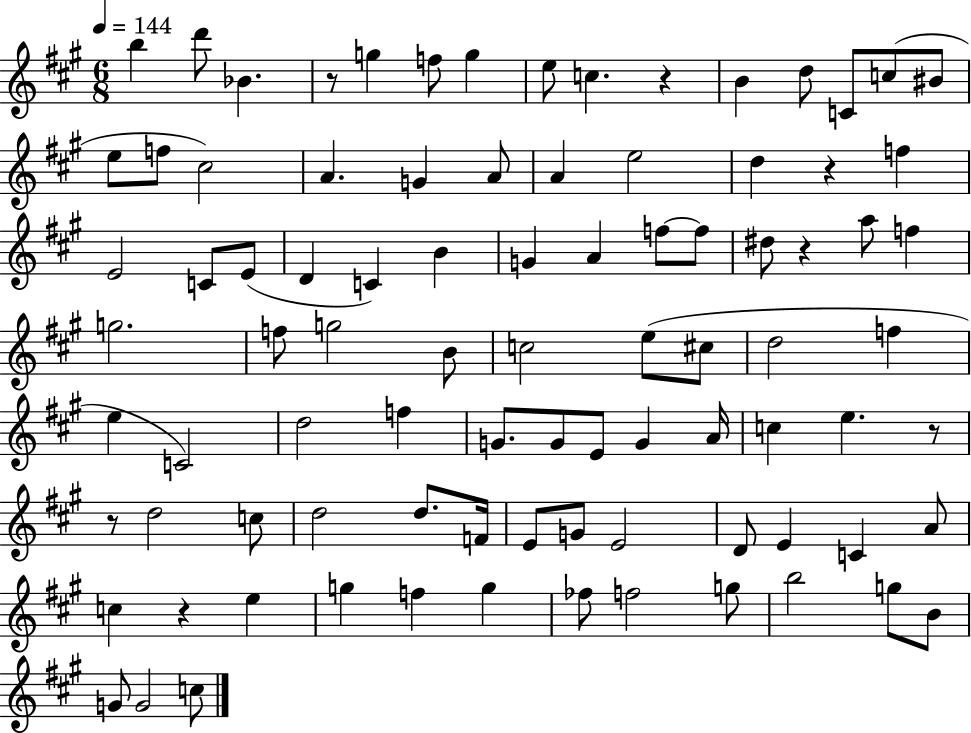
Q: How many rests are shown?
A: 7